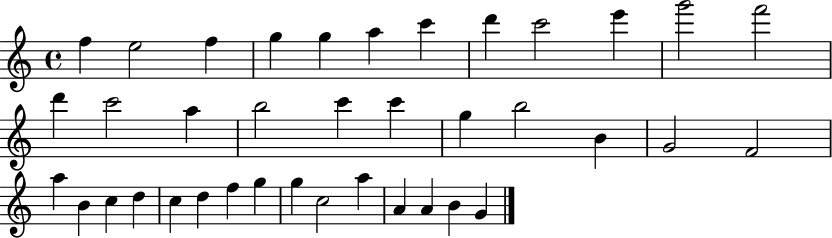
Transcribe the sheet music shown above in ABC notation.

X:1
T:
M:C
L:1/8
K:C
f2 e4 f2 | g2 g2 a2 c'2 | d'2 c'4 e'2 | g'4 f'4 |
d'2 c'4 a2 | b4 c'2 c'2 | g2 b4 B2 | G4 F4 |
a2 B2 c2 d2 | c2 d2 f2 g2 | g2 c4 a2 | A2 A2 B2 G2 |]